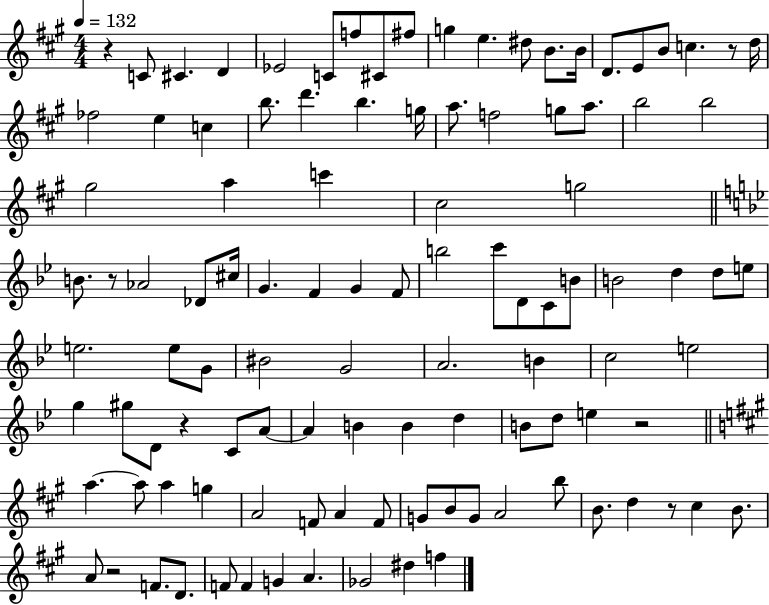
{
  \clef treble
  \numericTimeSignature
  \time 4/4
  \key a \major
  \tempo 4 = 132
  r4 c'8 cis'4. d'4 | ees'2 c'8 f''8 cis'8 fis''8 | g''4 e''4. dis''8 b'8. b'16 | d'8. e'8 b'8 c''4. r8 d''16 | \break fes''2 e''4 c''4 | b''8. d'''4. b''4. g''16 | a''8. f''2 g''8 a''8. | b''2 b''2 | \break gis''2 a''4 c'''4 | cis''2 g''2 | \bar "||" \break \key bes \major b'8. r8 aes'2 des'8 cis''16 | g'4. f'4 g'4 f'8 | b''2 c'''8 d'8 c'8 b'8 | b'2 d''4 d''8 e''8 | \break e''2. e''8 g'8 | bis'2 g'2 | a'2. b'4 | c''2 e''2 | \break g''4 gis''8 d'8 r4 c'8 a'8~ | a'4 b'4 b'4 d''4 | b'8 d''8 e''4 r2 | \bar "||" \break \key a \major a''4.~ a''8 a''4 g''4 | a'2 f'8 a'4 f'8 | g'8 b'8 g'8 a'2 b''8 | b'8. d''4 r8 cis''4 b'8. | \break a'8 r2 f'8. d'8. | f'8 f'4 g'4 a'4. | ges'2 dis''4 f''4 | \bar "|."
}